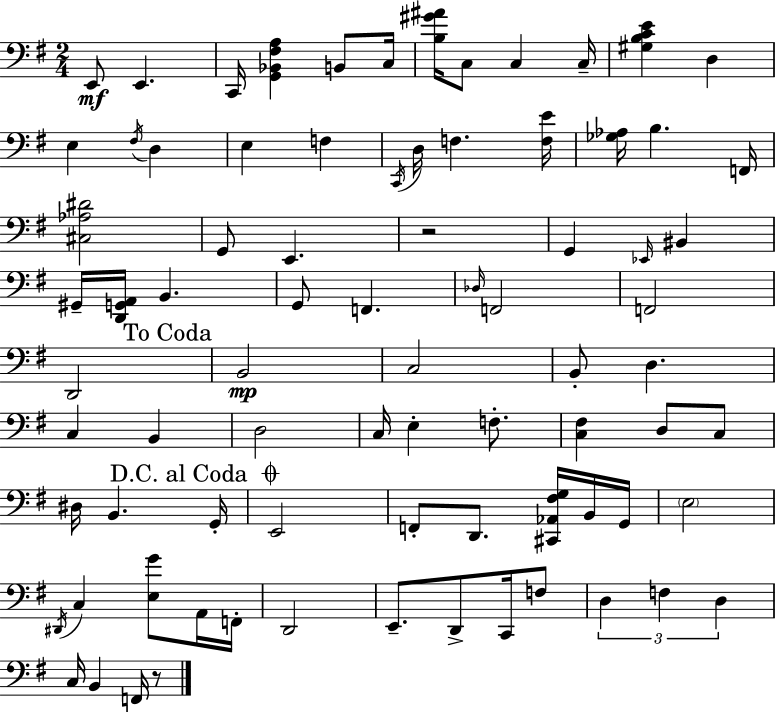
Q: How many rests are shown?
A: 2